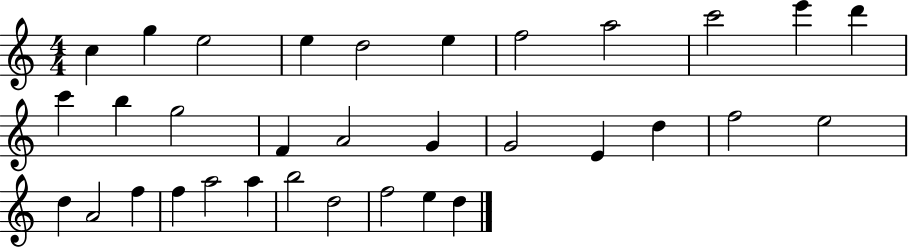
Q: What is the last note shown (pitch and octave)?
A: D5